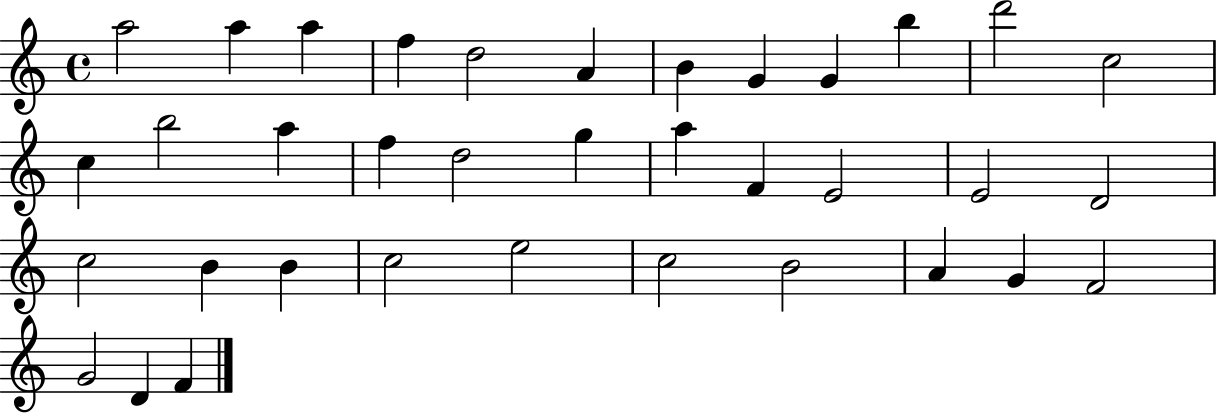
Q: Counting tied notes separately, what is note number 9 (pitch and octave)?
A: G4